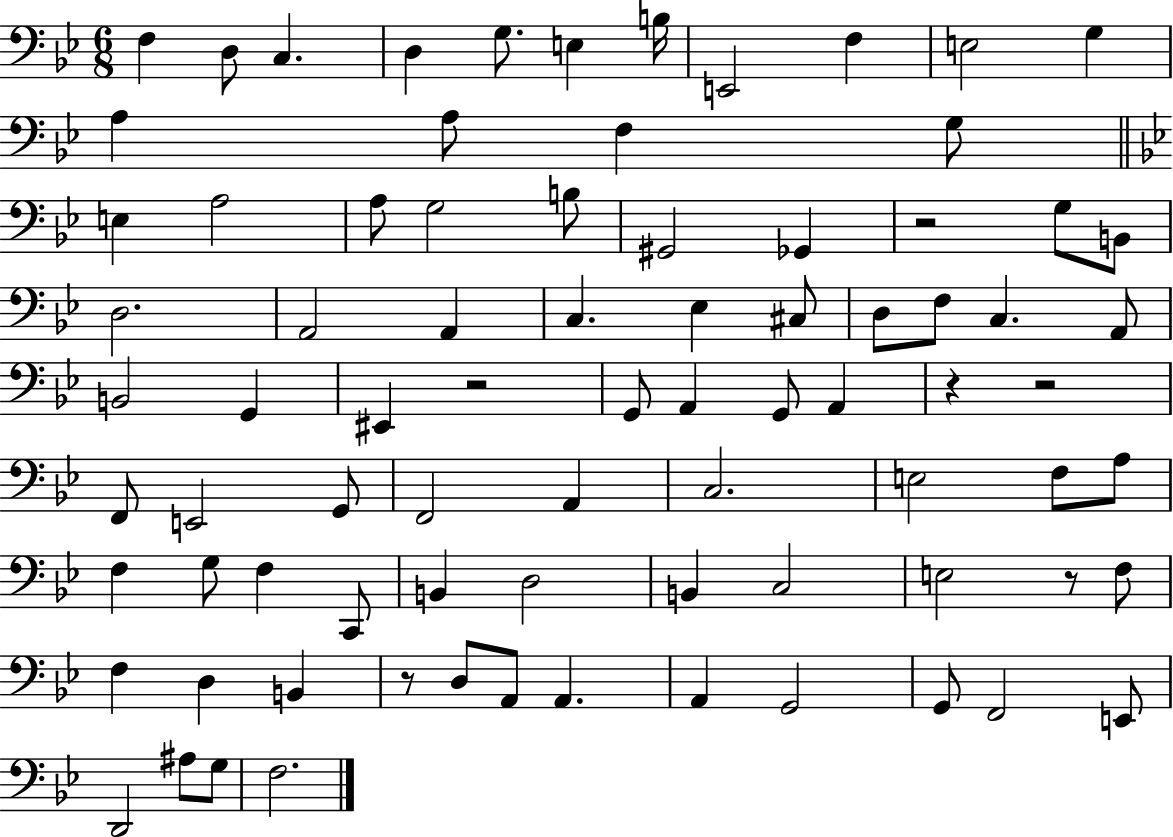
{
  \clef bass
  \numericTimeSignature
  \time 6/8
  \key bes \major
  f4 d8 c4. | d4 g8. e4 b16 | e,2 f4 | e2 g4 | \break a4 a8 f4 g8 | \bar "||" \break \key g \minor e4 a2 | a8 g2 b8 | gis,2 ges,4 | r2 g8 b,8 | \break d2. | a,2 a,4 | c4. ees4 cis8 | d8 f8 c4. a,8 | \break b,2 g,4 | eis,4 r2 | g,8 a,4 g,8 a,4 | r4 r2 | \break f,8 e,2 g,8 | f,2 a,4 | c2. | e2 f8 a8 | \break f4 g8 f4 c,8 | b,4 d2 | b,4 c2 | e2 r8 f8 | \break f4 d4 b,4 | r8 d8 a,8 a,4. | a,4 g,2 | g,8 f,2 e,8 | \break d,2 ais8 g8 | f2. | \bar "|."
}